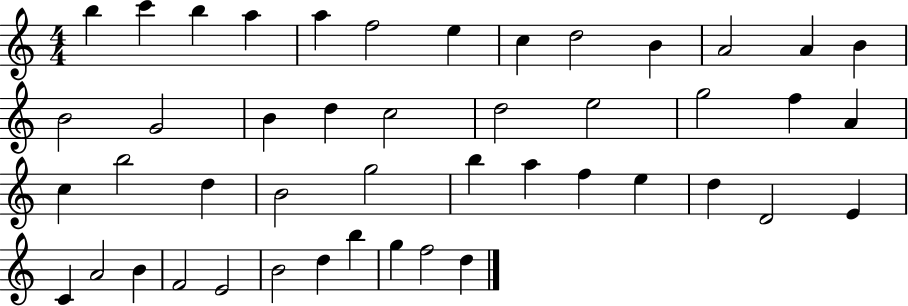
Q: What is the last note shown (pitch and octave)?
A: D5